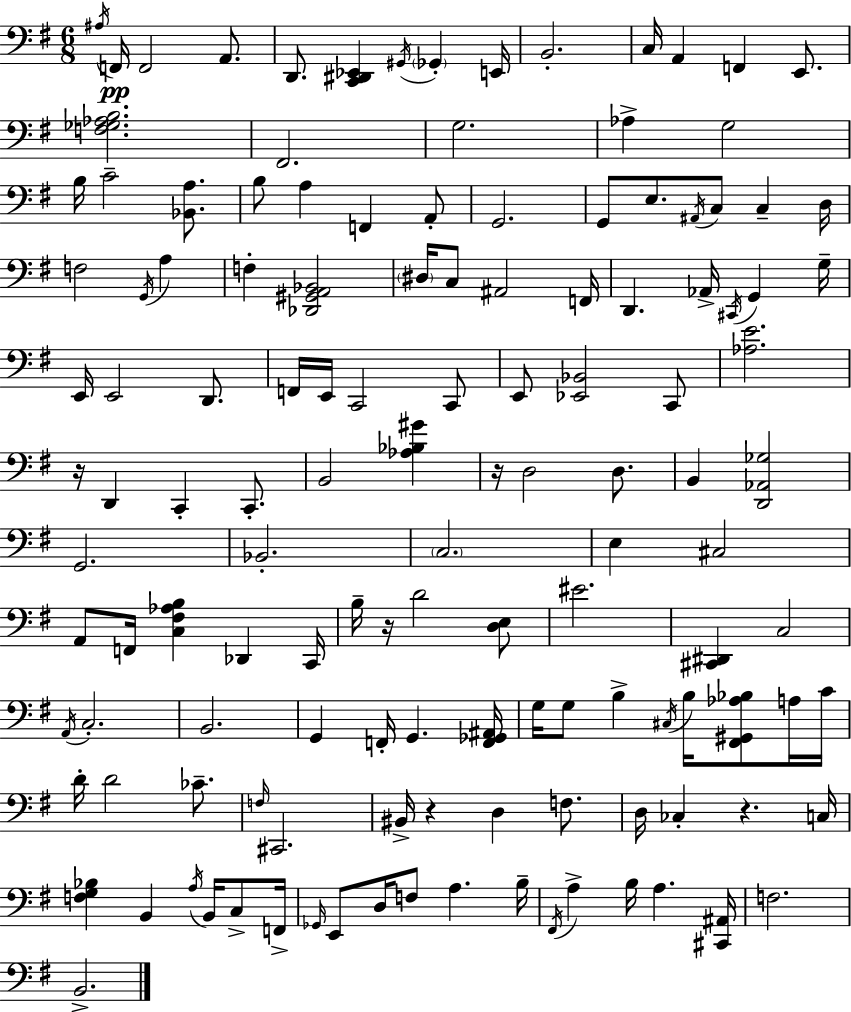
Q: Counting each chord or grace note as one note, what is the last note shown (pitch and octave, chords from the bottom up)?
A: B2